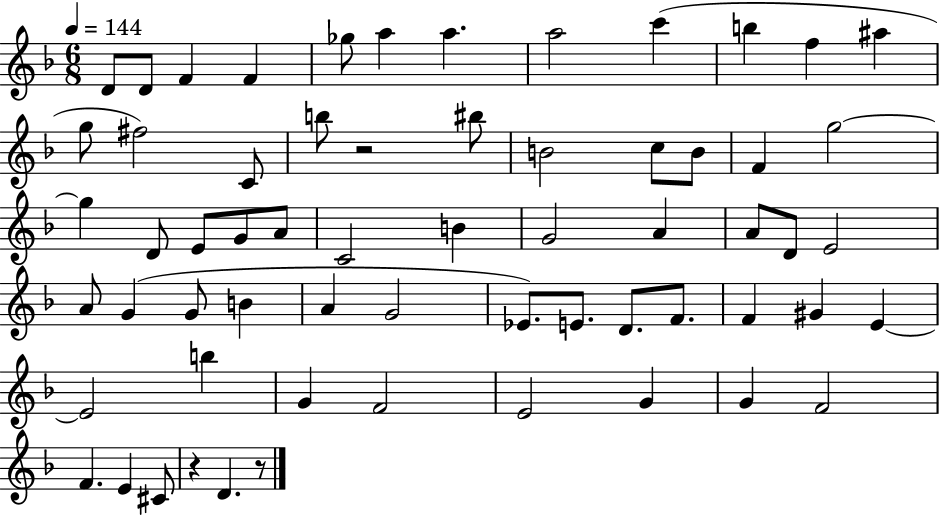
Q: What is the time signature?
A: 6/8